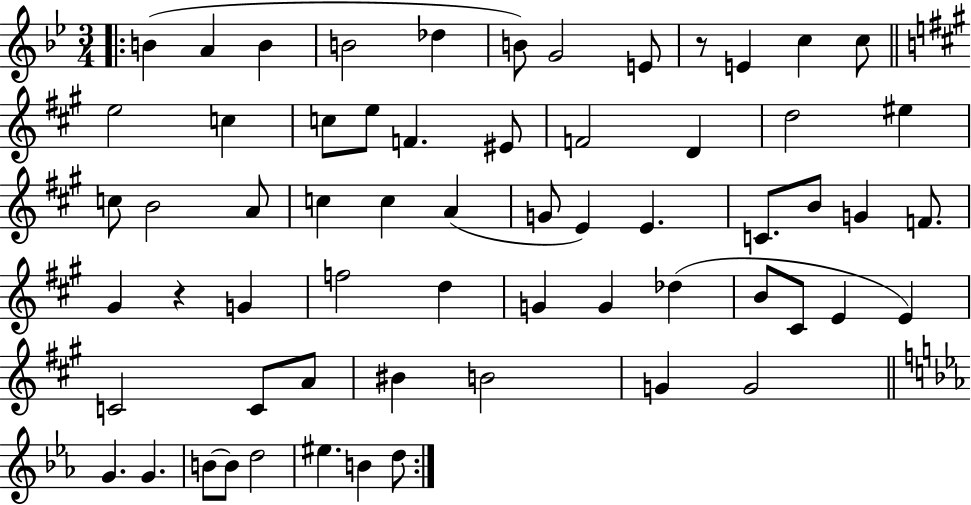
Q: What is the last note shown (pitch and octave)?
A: D5